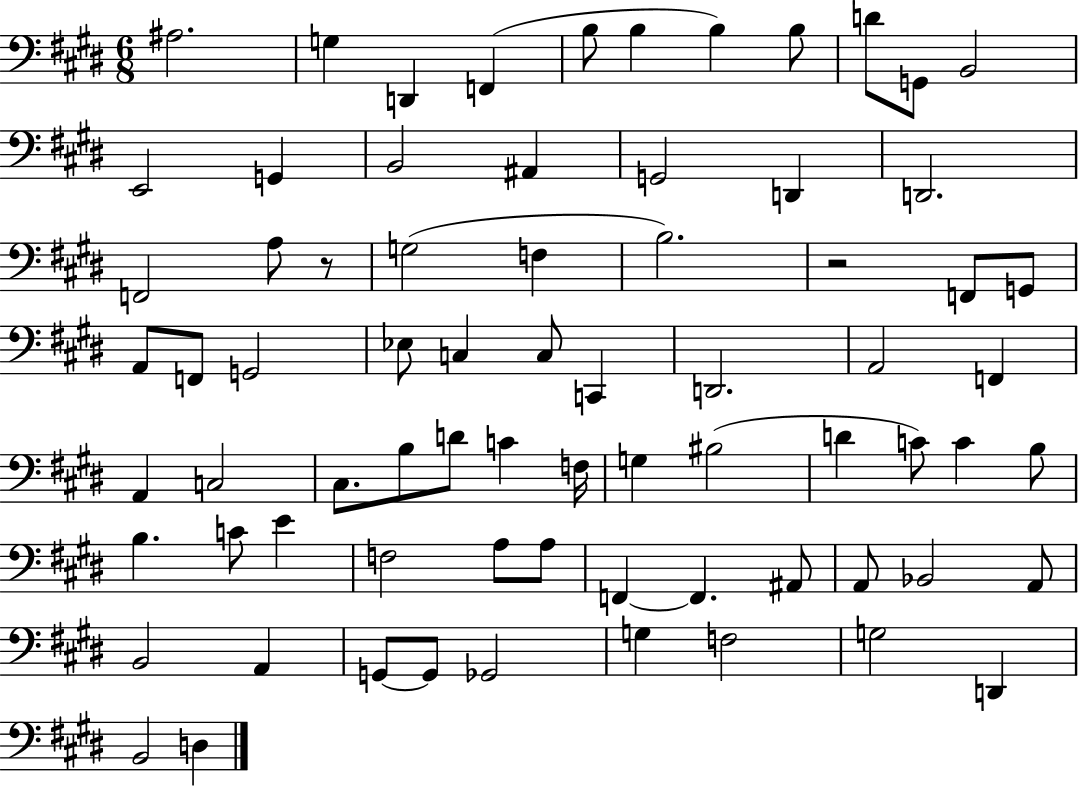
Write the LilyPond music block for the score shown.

{
  \clef bass
  \numericTimeSignature
  \time 6/8
  \key e \major
  ais2. | g4 d,4 f,4( | b8 b4 b4) b8 | d'8 g,8 b,2 | \break e,2 g,4 | b,2 ais,4 | g,2 d,4 | d,2. | \break f,2 a8 r8 | g2( f4 | b2.) | r2 f,8 g,8 | \break a,8 f,8 g,2 | ees8 c4 c8 c,4 | d,2. | a,2 f,4 | \break a,4 c2 | cis8. b8 d'8 c'4 f16 | g4 bis2( | d'4 c'8) c'4 b8 | \break b4. c'8 e'4 | f2 a8 a8 | f,4~ f,4. ais,8 | a,8 bes,2 a,8 | \break b,2 a,4 | g,8~ g,8 ges,2 | g4 f2 | g2 d,4 | \break b,2 d4 | \bar "|."
}